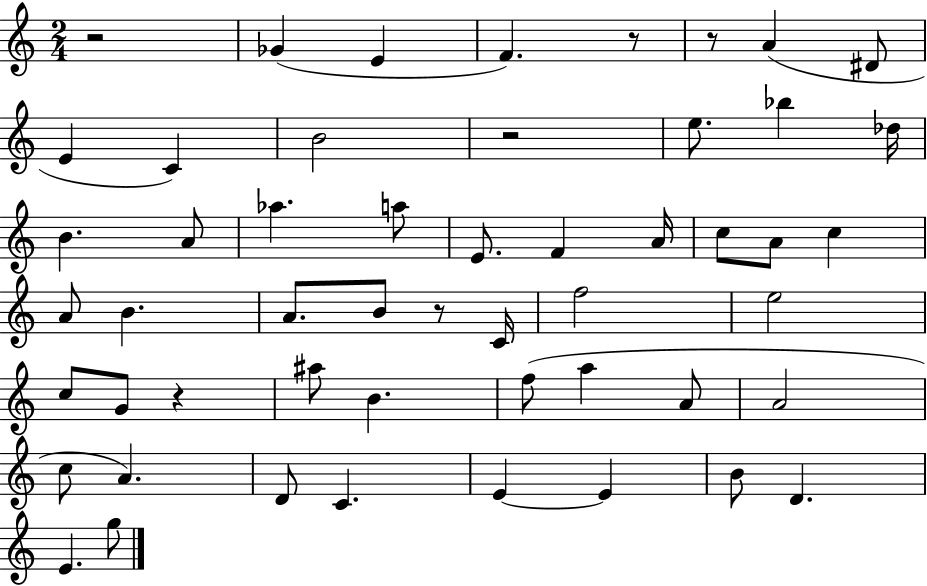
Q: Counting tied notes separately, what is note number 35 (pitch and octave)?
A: A4